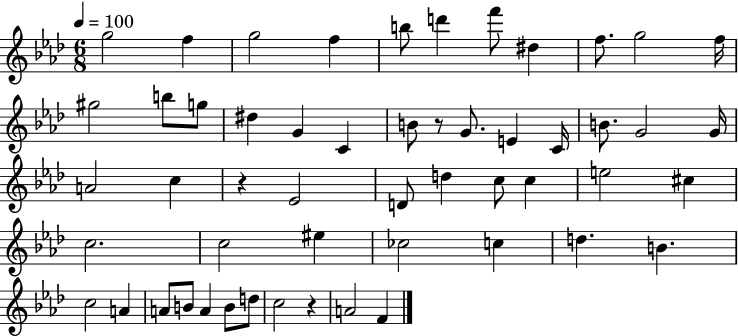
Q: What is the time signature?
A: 6/8